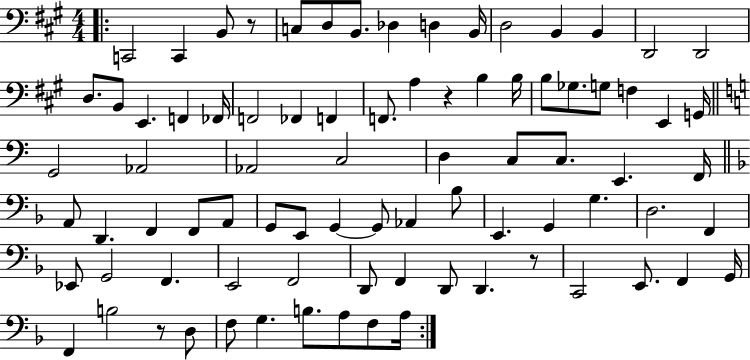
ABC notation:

X:1
T:
M:4/4
L:1/8
K:A clef=bass
|: =C,,4 =C,,2 B,, z | =C, D, B,,3/2 _D,2 =D,2 B,,/2 | D,4 B,,2 B,,2 | D,,4 D,,4 |
D,3/2 B,, E,,3 =F,,2 _F,,/2 | =F,,4 _F,,2 =F,,2 | =F,,3/2 A,2 z2 B,2 B,/2 | B, _G,3/2 =G, =F,2 E,,2 =G,,/2 ||
K:C clef=bass
G,,4 _A,,4 | _A,,4 C,4 | D,2 C, C,3/2 E,,3 F,,/2 ||
K:F clef=bass
A,, D,,3 F,,2 F,, A,, | G,, E,, G,,2- G,, _A,,2 B, | E,,3 G,,2 G,3 | D,6 F,,2 |
_E,, G,,4 F,,3 | E,,4 F,,4 | D,, F,,2 D,, D,,3 z | C,,4 E,,3/2 F,,2 G,,/2 |
F,,2 =B,4 z D, | F, G,3 =B,3/2 A, F, A,/2 :|